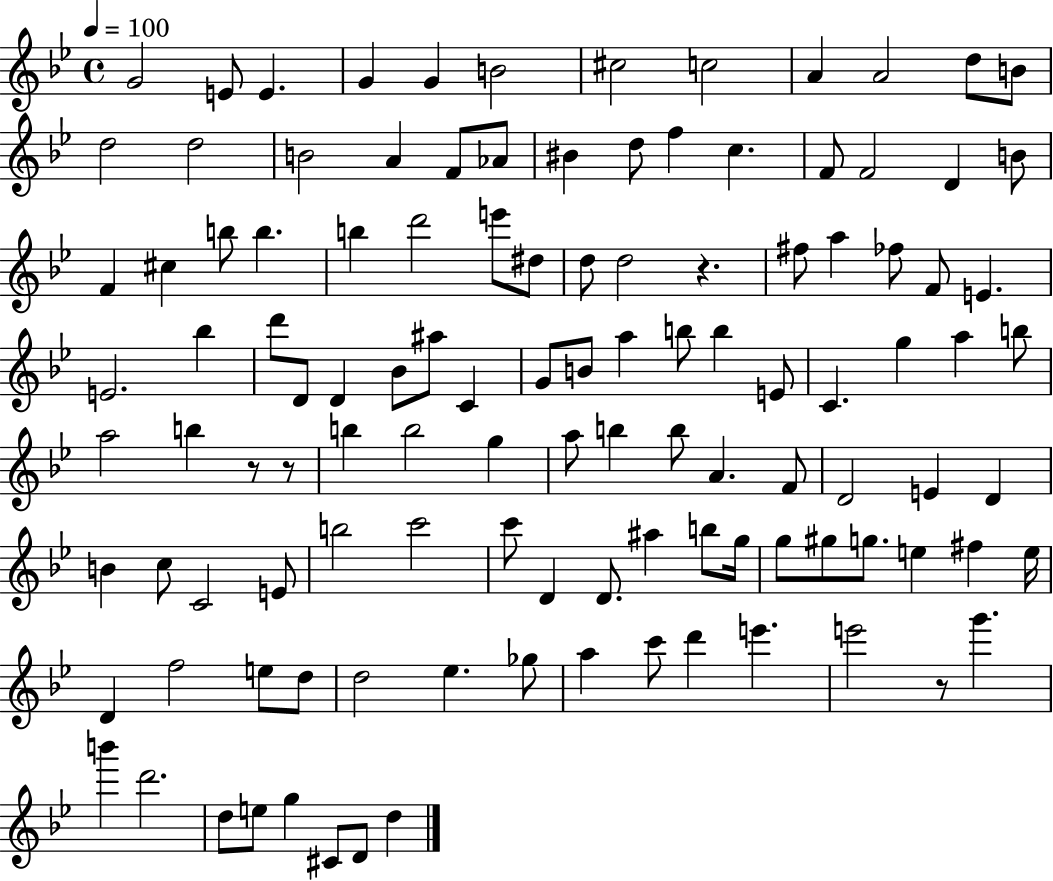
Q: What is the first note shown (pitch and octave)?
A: G4